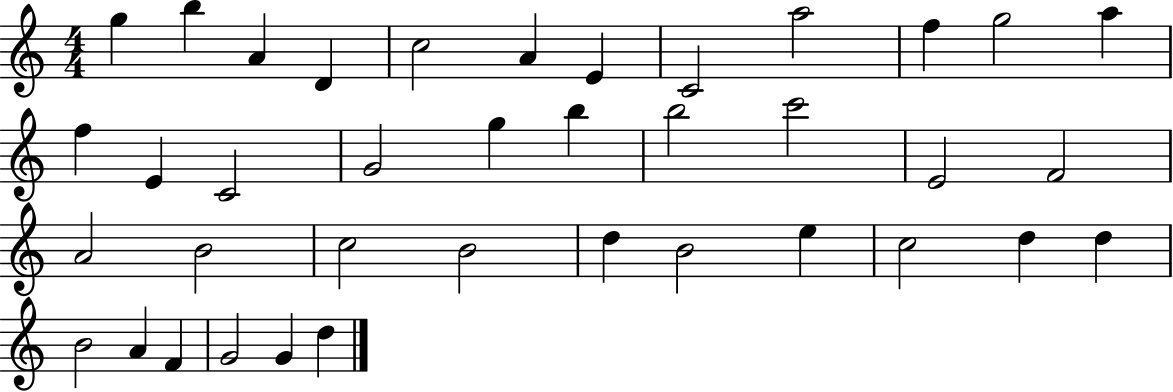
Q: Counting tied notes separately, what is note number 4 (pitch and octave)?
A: D4